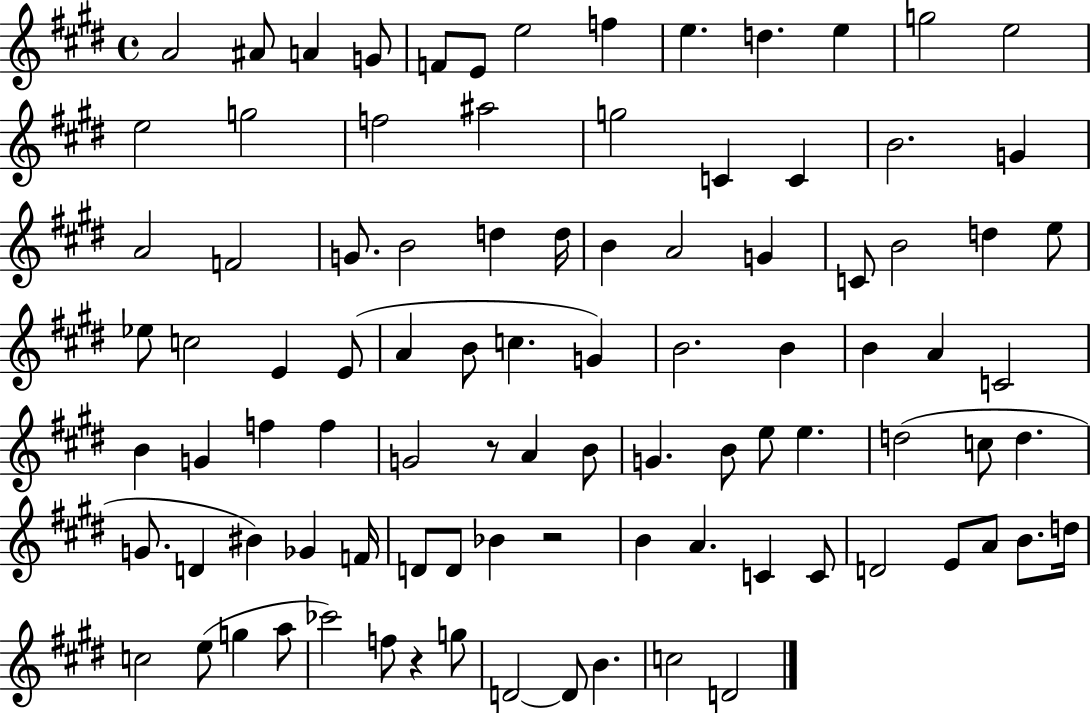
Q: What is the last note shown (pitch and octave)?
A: D4